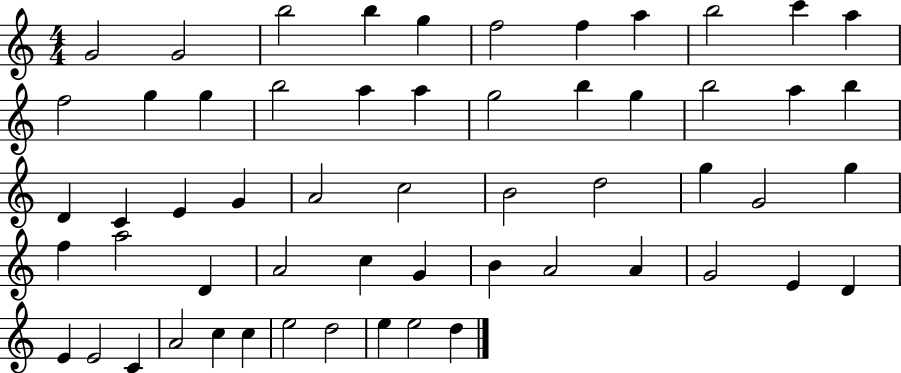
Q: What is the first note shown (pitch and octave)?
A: G4